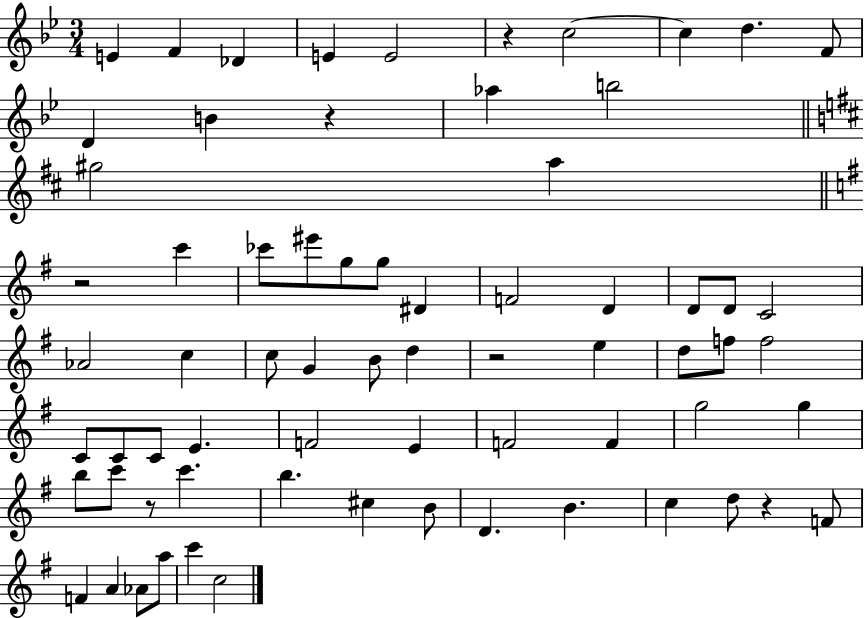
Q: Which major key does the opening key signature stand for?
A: Bb major